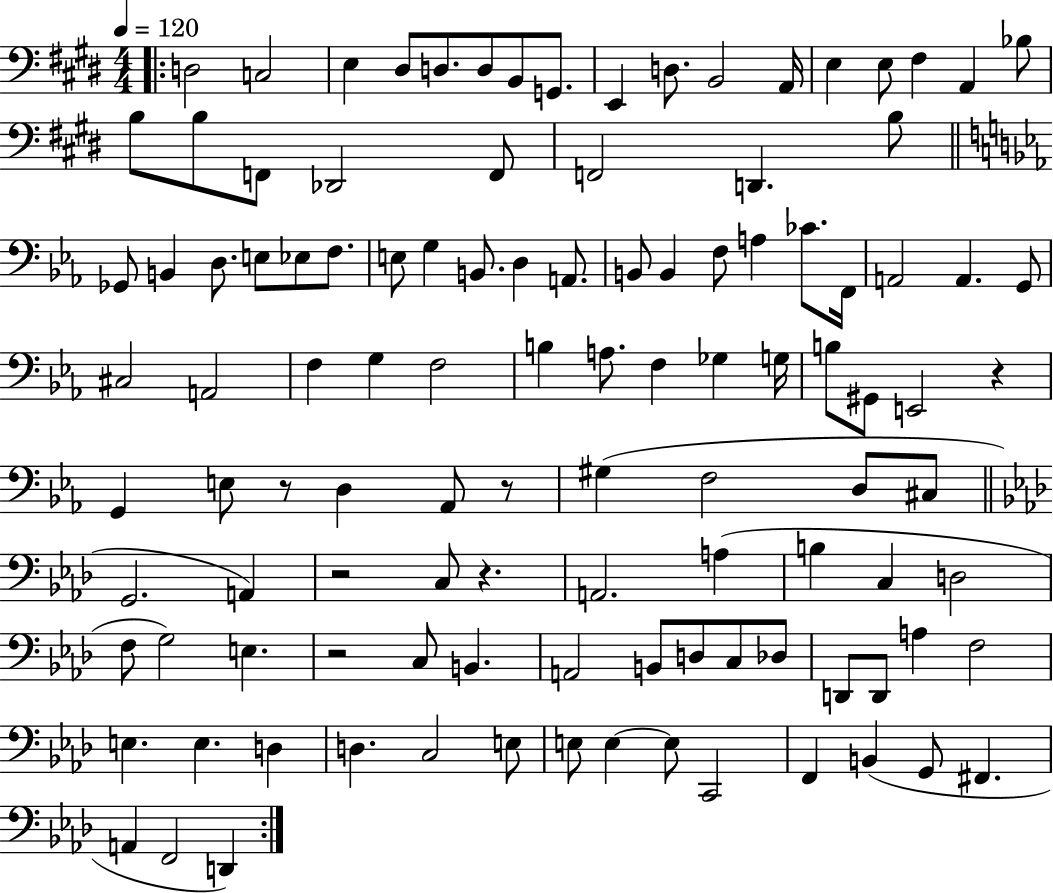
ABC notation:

X:1
T:
M:4/4
L:1/8
Q:1/4=120
K:E clef=bass
|: =D,4 =C,4 | E,2 D, =D,3/2 =D, B,, =G,,3/2 | E,,2 =D,3/2 B,,4 A,,/2 | E,2 E, F,2 A,,2 _B, |
B, B, =F,, _D,,4 =F,, | =F,,4 =D,,3 B, ||
K:Eb clef=bass
_G,, =B,,2 D,3/2 =E, _E, F,3/2 | =E, G,2 =B,,3/2 D,2 =A,,3/2 | =B,, =B,,2 F, =A,2 _C3/2 F,,/2 | =A,,4 =A,,3 G,, |
^C,4 =A,,4 | F,2 G,2 F,4 | =B,2 =A,3/2 F,2 _G,2 =G,/2 | =B, ^G,, =E,,4 z2 |
G,,2 =E, z D,2 A,, z | (^G,2 F,4 D, ^C, ||
K:Fm clef=bass
G,,6 =A,,2) | z4 C, z3 | =A,,6 (=A,2 | =B,2 C,2 =D,4 |
F, G,4) =E,3 | z4 C, =B,,3 | =A,,4 =B,, =D, C, _D, | =D,, =D,, =A,2 F,4 |
=E,3 =E,3 =D,2 | =D,3 C,4 =E, | =E, =E,2- =E, C,,4 | F,,2 (=B,,2 G,, ^F,,3 |
=A,,2 F,,4 =D,,2) :|